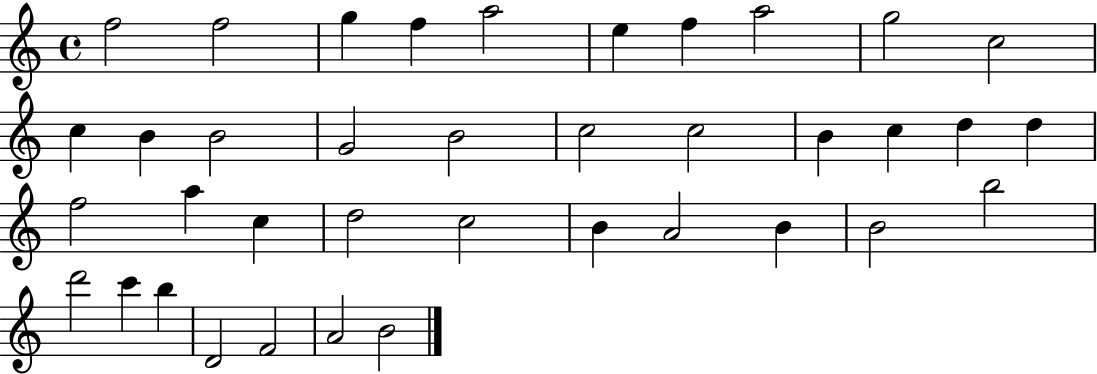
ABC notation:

X:1
T:
M:C
L:1/8
K:C
f4 f4 | g2 f2 a4 | e2 f2 a4 | g4 c4 |
c2 B2 B4 | G4 B4 | c4 c4 | B2 c2 d2 d2 |
f4 a2 c2 | d4 c4 | B2 A4 B2 | B4 b4 |
d'4 c'2 b2 | D4 F4 | A4 B4 |]